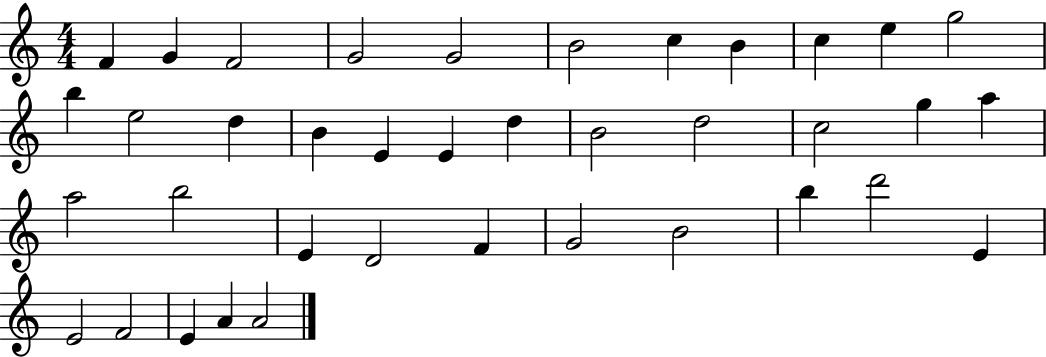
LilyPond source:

{
  \clef treble
  \numericTimeSignature
  \time 4/4
  \key c \major
  f'4 g'4 f'2 | g'2 g'2 | b'2 c''4 b'4 | c''4 e''4 g''2 | \break b''4 e''2 d''4 | b'4 e'4 e'4 d''4 | b'2 d''2 | c''2 g''4 a''4 | \break a''2 b''2 | e'4 d'2 f'4 | g'2 b'2 | b''4 d'''2 e'4 | \break e'2 f'2 | e'4 a'4 a'2 | \bar "|."
}